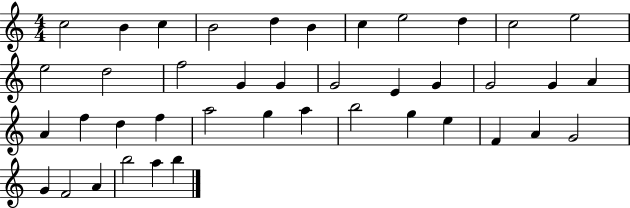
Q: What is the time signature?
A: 4/4